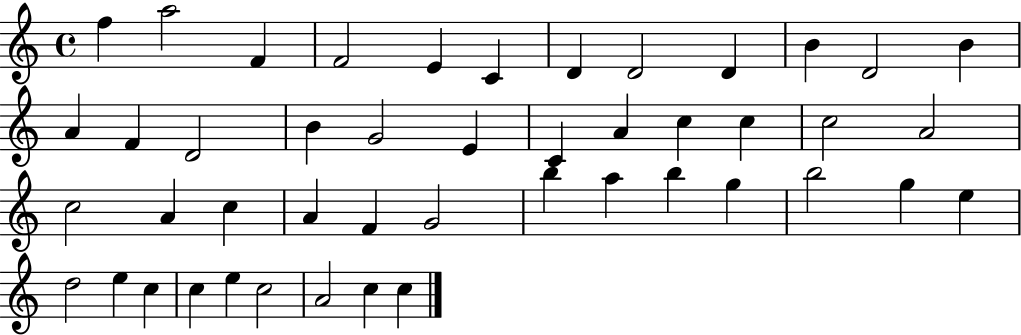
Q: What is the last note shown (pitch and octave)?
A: C5